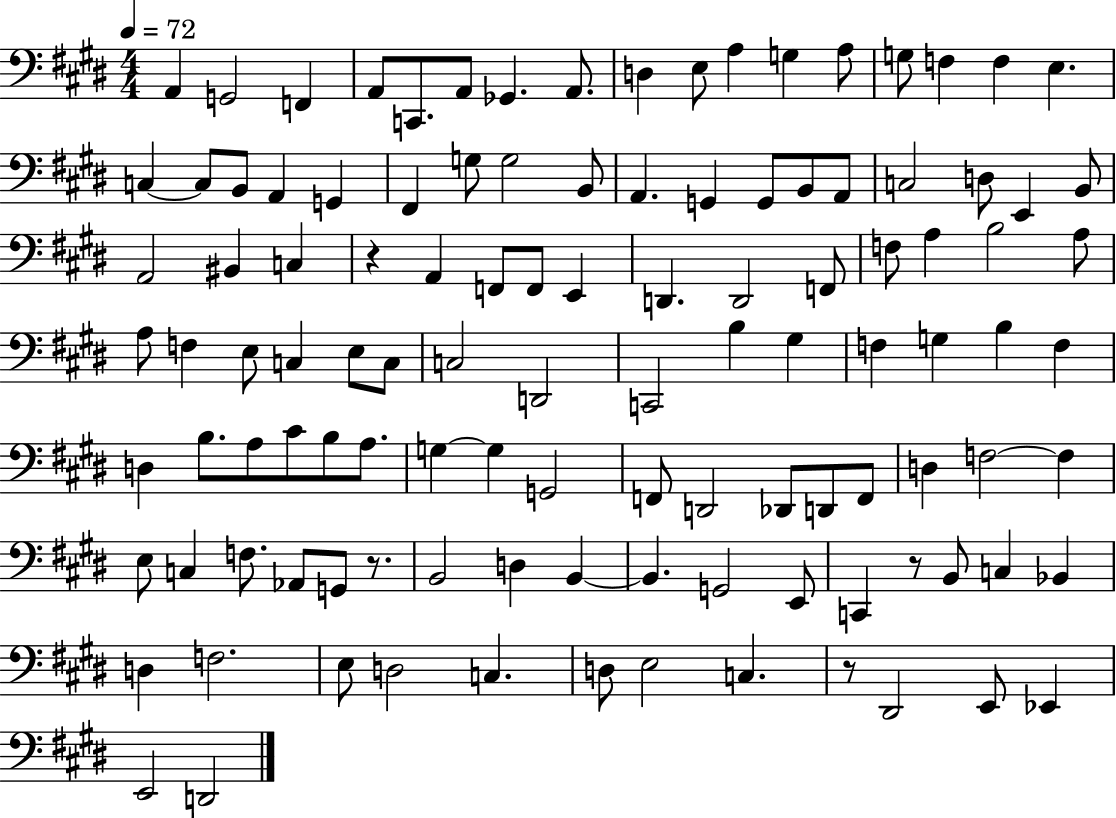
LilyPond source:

{
  \clef bass
  \numericTimeSignature
  \time 4/4
  \key e \major
  \tempo 4 = 72
  a,4 g,2 f,4 | a,8 c,8. a,8 ges,4. a,8. | d4 e8 a4 g4 a8 | g8 f4 f4 e4. | \break c4~ c8 b,8 a,4 g,4 | fis,4 g8 g2 b,8 | a,4. g,4 g,8 b,8 a,8 | c2 d8 e,4 b,8 | \break a,2 bis,4 c4 | r4 a,4 f,8 f,8 e,4 | d,4. d,2 f,8 | f8 a4 b2 a8 | \break a8 f4 e8 c4 e8 c8 | c2 d,2 | c,2 b4 gis4 | f4 g4 b4 f4 | \break d4 b8. a8 cis'8 b8 a8. | g4~ g4 g,2 | f,8 d,2 des,8 d,8 f,8 | d4 f2~ f4 | \break e8 c4 f8. aes,8 g,8 r8. | b,2 d4 b,4~ | b,4. g,2 e,8 | c,4 r8 b,8 c4 bes,4 | \break d4 f2. | e8 d2 c4. | d8 e2 c4. | r8 dis,2 e,8 ees,4 | \break e,2 d,2 | \bar "|."
}